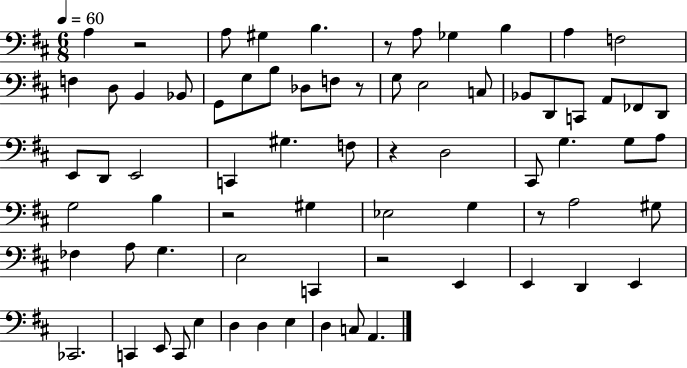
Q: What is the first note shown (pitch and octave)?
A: A3